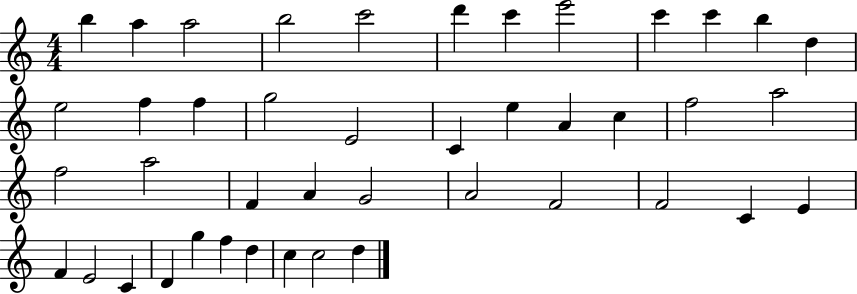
X:1
T:
M:4/4
L:1/8
K:C
b2 a2 a4 | b4 c'4 | d'2 c'2 e'4 | c'2 c'2 b2 d2 |
e4 f2 f2 | g4 E4 | C2 e2 A2 c2 | f4 a4 |
f4 a4 | F2 A2 G4 | A4 F4 | F4 C2 E2 |
F2 E4 C2 | D2 g2 f2 d2 | c2 c4 d2 |]